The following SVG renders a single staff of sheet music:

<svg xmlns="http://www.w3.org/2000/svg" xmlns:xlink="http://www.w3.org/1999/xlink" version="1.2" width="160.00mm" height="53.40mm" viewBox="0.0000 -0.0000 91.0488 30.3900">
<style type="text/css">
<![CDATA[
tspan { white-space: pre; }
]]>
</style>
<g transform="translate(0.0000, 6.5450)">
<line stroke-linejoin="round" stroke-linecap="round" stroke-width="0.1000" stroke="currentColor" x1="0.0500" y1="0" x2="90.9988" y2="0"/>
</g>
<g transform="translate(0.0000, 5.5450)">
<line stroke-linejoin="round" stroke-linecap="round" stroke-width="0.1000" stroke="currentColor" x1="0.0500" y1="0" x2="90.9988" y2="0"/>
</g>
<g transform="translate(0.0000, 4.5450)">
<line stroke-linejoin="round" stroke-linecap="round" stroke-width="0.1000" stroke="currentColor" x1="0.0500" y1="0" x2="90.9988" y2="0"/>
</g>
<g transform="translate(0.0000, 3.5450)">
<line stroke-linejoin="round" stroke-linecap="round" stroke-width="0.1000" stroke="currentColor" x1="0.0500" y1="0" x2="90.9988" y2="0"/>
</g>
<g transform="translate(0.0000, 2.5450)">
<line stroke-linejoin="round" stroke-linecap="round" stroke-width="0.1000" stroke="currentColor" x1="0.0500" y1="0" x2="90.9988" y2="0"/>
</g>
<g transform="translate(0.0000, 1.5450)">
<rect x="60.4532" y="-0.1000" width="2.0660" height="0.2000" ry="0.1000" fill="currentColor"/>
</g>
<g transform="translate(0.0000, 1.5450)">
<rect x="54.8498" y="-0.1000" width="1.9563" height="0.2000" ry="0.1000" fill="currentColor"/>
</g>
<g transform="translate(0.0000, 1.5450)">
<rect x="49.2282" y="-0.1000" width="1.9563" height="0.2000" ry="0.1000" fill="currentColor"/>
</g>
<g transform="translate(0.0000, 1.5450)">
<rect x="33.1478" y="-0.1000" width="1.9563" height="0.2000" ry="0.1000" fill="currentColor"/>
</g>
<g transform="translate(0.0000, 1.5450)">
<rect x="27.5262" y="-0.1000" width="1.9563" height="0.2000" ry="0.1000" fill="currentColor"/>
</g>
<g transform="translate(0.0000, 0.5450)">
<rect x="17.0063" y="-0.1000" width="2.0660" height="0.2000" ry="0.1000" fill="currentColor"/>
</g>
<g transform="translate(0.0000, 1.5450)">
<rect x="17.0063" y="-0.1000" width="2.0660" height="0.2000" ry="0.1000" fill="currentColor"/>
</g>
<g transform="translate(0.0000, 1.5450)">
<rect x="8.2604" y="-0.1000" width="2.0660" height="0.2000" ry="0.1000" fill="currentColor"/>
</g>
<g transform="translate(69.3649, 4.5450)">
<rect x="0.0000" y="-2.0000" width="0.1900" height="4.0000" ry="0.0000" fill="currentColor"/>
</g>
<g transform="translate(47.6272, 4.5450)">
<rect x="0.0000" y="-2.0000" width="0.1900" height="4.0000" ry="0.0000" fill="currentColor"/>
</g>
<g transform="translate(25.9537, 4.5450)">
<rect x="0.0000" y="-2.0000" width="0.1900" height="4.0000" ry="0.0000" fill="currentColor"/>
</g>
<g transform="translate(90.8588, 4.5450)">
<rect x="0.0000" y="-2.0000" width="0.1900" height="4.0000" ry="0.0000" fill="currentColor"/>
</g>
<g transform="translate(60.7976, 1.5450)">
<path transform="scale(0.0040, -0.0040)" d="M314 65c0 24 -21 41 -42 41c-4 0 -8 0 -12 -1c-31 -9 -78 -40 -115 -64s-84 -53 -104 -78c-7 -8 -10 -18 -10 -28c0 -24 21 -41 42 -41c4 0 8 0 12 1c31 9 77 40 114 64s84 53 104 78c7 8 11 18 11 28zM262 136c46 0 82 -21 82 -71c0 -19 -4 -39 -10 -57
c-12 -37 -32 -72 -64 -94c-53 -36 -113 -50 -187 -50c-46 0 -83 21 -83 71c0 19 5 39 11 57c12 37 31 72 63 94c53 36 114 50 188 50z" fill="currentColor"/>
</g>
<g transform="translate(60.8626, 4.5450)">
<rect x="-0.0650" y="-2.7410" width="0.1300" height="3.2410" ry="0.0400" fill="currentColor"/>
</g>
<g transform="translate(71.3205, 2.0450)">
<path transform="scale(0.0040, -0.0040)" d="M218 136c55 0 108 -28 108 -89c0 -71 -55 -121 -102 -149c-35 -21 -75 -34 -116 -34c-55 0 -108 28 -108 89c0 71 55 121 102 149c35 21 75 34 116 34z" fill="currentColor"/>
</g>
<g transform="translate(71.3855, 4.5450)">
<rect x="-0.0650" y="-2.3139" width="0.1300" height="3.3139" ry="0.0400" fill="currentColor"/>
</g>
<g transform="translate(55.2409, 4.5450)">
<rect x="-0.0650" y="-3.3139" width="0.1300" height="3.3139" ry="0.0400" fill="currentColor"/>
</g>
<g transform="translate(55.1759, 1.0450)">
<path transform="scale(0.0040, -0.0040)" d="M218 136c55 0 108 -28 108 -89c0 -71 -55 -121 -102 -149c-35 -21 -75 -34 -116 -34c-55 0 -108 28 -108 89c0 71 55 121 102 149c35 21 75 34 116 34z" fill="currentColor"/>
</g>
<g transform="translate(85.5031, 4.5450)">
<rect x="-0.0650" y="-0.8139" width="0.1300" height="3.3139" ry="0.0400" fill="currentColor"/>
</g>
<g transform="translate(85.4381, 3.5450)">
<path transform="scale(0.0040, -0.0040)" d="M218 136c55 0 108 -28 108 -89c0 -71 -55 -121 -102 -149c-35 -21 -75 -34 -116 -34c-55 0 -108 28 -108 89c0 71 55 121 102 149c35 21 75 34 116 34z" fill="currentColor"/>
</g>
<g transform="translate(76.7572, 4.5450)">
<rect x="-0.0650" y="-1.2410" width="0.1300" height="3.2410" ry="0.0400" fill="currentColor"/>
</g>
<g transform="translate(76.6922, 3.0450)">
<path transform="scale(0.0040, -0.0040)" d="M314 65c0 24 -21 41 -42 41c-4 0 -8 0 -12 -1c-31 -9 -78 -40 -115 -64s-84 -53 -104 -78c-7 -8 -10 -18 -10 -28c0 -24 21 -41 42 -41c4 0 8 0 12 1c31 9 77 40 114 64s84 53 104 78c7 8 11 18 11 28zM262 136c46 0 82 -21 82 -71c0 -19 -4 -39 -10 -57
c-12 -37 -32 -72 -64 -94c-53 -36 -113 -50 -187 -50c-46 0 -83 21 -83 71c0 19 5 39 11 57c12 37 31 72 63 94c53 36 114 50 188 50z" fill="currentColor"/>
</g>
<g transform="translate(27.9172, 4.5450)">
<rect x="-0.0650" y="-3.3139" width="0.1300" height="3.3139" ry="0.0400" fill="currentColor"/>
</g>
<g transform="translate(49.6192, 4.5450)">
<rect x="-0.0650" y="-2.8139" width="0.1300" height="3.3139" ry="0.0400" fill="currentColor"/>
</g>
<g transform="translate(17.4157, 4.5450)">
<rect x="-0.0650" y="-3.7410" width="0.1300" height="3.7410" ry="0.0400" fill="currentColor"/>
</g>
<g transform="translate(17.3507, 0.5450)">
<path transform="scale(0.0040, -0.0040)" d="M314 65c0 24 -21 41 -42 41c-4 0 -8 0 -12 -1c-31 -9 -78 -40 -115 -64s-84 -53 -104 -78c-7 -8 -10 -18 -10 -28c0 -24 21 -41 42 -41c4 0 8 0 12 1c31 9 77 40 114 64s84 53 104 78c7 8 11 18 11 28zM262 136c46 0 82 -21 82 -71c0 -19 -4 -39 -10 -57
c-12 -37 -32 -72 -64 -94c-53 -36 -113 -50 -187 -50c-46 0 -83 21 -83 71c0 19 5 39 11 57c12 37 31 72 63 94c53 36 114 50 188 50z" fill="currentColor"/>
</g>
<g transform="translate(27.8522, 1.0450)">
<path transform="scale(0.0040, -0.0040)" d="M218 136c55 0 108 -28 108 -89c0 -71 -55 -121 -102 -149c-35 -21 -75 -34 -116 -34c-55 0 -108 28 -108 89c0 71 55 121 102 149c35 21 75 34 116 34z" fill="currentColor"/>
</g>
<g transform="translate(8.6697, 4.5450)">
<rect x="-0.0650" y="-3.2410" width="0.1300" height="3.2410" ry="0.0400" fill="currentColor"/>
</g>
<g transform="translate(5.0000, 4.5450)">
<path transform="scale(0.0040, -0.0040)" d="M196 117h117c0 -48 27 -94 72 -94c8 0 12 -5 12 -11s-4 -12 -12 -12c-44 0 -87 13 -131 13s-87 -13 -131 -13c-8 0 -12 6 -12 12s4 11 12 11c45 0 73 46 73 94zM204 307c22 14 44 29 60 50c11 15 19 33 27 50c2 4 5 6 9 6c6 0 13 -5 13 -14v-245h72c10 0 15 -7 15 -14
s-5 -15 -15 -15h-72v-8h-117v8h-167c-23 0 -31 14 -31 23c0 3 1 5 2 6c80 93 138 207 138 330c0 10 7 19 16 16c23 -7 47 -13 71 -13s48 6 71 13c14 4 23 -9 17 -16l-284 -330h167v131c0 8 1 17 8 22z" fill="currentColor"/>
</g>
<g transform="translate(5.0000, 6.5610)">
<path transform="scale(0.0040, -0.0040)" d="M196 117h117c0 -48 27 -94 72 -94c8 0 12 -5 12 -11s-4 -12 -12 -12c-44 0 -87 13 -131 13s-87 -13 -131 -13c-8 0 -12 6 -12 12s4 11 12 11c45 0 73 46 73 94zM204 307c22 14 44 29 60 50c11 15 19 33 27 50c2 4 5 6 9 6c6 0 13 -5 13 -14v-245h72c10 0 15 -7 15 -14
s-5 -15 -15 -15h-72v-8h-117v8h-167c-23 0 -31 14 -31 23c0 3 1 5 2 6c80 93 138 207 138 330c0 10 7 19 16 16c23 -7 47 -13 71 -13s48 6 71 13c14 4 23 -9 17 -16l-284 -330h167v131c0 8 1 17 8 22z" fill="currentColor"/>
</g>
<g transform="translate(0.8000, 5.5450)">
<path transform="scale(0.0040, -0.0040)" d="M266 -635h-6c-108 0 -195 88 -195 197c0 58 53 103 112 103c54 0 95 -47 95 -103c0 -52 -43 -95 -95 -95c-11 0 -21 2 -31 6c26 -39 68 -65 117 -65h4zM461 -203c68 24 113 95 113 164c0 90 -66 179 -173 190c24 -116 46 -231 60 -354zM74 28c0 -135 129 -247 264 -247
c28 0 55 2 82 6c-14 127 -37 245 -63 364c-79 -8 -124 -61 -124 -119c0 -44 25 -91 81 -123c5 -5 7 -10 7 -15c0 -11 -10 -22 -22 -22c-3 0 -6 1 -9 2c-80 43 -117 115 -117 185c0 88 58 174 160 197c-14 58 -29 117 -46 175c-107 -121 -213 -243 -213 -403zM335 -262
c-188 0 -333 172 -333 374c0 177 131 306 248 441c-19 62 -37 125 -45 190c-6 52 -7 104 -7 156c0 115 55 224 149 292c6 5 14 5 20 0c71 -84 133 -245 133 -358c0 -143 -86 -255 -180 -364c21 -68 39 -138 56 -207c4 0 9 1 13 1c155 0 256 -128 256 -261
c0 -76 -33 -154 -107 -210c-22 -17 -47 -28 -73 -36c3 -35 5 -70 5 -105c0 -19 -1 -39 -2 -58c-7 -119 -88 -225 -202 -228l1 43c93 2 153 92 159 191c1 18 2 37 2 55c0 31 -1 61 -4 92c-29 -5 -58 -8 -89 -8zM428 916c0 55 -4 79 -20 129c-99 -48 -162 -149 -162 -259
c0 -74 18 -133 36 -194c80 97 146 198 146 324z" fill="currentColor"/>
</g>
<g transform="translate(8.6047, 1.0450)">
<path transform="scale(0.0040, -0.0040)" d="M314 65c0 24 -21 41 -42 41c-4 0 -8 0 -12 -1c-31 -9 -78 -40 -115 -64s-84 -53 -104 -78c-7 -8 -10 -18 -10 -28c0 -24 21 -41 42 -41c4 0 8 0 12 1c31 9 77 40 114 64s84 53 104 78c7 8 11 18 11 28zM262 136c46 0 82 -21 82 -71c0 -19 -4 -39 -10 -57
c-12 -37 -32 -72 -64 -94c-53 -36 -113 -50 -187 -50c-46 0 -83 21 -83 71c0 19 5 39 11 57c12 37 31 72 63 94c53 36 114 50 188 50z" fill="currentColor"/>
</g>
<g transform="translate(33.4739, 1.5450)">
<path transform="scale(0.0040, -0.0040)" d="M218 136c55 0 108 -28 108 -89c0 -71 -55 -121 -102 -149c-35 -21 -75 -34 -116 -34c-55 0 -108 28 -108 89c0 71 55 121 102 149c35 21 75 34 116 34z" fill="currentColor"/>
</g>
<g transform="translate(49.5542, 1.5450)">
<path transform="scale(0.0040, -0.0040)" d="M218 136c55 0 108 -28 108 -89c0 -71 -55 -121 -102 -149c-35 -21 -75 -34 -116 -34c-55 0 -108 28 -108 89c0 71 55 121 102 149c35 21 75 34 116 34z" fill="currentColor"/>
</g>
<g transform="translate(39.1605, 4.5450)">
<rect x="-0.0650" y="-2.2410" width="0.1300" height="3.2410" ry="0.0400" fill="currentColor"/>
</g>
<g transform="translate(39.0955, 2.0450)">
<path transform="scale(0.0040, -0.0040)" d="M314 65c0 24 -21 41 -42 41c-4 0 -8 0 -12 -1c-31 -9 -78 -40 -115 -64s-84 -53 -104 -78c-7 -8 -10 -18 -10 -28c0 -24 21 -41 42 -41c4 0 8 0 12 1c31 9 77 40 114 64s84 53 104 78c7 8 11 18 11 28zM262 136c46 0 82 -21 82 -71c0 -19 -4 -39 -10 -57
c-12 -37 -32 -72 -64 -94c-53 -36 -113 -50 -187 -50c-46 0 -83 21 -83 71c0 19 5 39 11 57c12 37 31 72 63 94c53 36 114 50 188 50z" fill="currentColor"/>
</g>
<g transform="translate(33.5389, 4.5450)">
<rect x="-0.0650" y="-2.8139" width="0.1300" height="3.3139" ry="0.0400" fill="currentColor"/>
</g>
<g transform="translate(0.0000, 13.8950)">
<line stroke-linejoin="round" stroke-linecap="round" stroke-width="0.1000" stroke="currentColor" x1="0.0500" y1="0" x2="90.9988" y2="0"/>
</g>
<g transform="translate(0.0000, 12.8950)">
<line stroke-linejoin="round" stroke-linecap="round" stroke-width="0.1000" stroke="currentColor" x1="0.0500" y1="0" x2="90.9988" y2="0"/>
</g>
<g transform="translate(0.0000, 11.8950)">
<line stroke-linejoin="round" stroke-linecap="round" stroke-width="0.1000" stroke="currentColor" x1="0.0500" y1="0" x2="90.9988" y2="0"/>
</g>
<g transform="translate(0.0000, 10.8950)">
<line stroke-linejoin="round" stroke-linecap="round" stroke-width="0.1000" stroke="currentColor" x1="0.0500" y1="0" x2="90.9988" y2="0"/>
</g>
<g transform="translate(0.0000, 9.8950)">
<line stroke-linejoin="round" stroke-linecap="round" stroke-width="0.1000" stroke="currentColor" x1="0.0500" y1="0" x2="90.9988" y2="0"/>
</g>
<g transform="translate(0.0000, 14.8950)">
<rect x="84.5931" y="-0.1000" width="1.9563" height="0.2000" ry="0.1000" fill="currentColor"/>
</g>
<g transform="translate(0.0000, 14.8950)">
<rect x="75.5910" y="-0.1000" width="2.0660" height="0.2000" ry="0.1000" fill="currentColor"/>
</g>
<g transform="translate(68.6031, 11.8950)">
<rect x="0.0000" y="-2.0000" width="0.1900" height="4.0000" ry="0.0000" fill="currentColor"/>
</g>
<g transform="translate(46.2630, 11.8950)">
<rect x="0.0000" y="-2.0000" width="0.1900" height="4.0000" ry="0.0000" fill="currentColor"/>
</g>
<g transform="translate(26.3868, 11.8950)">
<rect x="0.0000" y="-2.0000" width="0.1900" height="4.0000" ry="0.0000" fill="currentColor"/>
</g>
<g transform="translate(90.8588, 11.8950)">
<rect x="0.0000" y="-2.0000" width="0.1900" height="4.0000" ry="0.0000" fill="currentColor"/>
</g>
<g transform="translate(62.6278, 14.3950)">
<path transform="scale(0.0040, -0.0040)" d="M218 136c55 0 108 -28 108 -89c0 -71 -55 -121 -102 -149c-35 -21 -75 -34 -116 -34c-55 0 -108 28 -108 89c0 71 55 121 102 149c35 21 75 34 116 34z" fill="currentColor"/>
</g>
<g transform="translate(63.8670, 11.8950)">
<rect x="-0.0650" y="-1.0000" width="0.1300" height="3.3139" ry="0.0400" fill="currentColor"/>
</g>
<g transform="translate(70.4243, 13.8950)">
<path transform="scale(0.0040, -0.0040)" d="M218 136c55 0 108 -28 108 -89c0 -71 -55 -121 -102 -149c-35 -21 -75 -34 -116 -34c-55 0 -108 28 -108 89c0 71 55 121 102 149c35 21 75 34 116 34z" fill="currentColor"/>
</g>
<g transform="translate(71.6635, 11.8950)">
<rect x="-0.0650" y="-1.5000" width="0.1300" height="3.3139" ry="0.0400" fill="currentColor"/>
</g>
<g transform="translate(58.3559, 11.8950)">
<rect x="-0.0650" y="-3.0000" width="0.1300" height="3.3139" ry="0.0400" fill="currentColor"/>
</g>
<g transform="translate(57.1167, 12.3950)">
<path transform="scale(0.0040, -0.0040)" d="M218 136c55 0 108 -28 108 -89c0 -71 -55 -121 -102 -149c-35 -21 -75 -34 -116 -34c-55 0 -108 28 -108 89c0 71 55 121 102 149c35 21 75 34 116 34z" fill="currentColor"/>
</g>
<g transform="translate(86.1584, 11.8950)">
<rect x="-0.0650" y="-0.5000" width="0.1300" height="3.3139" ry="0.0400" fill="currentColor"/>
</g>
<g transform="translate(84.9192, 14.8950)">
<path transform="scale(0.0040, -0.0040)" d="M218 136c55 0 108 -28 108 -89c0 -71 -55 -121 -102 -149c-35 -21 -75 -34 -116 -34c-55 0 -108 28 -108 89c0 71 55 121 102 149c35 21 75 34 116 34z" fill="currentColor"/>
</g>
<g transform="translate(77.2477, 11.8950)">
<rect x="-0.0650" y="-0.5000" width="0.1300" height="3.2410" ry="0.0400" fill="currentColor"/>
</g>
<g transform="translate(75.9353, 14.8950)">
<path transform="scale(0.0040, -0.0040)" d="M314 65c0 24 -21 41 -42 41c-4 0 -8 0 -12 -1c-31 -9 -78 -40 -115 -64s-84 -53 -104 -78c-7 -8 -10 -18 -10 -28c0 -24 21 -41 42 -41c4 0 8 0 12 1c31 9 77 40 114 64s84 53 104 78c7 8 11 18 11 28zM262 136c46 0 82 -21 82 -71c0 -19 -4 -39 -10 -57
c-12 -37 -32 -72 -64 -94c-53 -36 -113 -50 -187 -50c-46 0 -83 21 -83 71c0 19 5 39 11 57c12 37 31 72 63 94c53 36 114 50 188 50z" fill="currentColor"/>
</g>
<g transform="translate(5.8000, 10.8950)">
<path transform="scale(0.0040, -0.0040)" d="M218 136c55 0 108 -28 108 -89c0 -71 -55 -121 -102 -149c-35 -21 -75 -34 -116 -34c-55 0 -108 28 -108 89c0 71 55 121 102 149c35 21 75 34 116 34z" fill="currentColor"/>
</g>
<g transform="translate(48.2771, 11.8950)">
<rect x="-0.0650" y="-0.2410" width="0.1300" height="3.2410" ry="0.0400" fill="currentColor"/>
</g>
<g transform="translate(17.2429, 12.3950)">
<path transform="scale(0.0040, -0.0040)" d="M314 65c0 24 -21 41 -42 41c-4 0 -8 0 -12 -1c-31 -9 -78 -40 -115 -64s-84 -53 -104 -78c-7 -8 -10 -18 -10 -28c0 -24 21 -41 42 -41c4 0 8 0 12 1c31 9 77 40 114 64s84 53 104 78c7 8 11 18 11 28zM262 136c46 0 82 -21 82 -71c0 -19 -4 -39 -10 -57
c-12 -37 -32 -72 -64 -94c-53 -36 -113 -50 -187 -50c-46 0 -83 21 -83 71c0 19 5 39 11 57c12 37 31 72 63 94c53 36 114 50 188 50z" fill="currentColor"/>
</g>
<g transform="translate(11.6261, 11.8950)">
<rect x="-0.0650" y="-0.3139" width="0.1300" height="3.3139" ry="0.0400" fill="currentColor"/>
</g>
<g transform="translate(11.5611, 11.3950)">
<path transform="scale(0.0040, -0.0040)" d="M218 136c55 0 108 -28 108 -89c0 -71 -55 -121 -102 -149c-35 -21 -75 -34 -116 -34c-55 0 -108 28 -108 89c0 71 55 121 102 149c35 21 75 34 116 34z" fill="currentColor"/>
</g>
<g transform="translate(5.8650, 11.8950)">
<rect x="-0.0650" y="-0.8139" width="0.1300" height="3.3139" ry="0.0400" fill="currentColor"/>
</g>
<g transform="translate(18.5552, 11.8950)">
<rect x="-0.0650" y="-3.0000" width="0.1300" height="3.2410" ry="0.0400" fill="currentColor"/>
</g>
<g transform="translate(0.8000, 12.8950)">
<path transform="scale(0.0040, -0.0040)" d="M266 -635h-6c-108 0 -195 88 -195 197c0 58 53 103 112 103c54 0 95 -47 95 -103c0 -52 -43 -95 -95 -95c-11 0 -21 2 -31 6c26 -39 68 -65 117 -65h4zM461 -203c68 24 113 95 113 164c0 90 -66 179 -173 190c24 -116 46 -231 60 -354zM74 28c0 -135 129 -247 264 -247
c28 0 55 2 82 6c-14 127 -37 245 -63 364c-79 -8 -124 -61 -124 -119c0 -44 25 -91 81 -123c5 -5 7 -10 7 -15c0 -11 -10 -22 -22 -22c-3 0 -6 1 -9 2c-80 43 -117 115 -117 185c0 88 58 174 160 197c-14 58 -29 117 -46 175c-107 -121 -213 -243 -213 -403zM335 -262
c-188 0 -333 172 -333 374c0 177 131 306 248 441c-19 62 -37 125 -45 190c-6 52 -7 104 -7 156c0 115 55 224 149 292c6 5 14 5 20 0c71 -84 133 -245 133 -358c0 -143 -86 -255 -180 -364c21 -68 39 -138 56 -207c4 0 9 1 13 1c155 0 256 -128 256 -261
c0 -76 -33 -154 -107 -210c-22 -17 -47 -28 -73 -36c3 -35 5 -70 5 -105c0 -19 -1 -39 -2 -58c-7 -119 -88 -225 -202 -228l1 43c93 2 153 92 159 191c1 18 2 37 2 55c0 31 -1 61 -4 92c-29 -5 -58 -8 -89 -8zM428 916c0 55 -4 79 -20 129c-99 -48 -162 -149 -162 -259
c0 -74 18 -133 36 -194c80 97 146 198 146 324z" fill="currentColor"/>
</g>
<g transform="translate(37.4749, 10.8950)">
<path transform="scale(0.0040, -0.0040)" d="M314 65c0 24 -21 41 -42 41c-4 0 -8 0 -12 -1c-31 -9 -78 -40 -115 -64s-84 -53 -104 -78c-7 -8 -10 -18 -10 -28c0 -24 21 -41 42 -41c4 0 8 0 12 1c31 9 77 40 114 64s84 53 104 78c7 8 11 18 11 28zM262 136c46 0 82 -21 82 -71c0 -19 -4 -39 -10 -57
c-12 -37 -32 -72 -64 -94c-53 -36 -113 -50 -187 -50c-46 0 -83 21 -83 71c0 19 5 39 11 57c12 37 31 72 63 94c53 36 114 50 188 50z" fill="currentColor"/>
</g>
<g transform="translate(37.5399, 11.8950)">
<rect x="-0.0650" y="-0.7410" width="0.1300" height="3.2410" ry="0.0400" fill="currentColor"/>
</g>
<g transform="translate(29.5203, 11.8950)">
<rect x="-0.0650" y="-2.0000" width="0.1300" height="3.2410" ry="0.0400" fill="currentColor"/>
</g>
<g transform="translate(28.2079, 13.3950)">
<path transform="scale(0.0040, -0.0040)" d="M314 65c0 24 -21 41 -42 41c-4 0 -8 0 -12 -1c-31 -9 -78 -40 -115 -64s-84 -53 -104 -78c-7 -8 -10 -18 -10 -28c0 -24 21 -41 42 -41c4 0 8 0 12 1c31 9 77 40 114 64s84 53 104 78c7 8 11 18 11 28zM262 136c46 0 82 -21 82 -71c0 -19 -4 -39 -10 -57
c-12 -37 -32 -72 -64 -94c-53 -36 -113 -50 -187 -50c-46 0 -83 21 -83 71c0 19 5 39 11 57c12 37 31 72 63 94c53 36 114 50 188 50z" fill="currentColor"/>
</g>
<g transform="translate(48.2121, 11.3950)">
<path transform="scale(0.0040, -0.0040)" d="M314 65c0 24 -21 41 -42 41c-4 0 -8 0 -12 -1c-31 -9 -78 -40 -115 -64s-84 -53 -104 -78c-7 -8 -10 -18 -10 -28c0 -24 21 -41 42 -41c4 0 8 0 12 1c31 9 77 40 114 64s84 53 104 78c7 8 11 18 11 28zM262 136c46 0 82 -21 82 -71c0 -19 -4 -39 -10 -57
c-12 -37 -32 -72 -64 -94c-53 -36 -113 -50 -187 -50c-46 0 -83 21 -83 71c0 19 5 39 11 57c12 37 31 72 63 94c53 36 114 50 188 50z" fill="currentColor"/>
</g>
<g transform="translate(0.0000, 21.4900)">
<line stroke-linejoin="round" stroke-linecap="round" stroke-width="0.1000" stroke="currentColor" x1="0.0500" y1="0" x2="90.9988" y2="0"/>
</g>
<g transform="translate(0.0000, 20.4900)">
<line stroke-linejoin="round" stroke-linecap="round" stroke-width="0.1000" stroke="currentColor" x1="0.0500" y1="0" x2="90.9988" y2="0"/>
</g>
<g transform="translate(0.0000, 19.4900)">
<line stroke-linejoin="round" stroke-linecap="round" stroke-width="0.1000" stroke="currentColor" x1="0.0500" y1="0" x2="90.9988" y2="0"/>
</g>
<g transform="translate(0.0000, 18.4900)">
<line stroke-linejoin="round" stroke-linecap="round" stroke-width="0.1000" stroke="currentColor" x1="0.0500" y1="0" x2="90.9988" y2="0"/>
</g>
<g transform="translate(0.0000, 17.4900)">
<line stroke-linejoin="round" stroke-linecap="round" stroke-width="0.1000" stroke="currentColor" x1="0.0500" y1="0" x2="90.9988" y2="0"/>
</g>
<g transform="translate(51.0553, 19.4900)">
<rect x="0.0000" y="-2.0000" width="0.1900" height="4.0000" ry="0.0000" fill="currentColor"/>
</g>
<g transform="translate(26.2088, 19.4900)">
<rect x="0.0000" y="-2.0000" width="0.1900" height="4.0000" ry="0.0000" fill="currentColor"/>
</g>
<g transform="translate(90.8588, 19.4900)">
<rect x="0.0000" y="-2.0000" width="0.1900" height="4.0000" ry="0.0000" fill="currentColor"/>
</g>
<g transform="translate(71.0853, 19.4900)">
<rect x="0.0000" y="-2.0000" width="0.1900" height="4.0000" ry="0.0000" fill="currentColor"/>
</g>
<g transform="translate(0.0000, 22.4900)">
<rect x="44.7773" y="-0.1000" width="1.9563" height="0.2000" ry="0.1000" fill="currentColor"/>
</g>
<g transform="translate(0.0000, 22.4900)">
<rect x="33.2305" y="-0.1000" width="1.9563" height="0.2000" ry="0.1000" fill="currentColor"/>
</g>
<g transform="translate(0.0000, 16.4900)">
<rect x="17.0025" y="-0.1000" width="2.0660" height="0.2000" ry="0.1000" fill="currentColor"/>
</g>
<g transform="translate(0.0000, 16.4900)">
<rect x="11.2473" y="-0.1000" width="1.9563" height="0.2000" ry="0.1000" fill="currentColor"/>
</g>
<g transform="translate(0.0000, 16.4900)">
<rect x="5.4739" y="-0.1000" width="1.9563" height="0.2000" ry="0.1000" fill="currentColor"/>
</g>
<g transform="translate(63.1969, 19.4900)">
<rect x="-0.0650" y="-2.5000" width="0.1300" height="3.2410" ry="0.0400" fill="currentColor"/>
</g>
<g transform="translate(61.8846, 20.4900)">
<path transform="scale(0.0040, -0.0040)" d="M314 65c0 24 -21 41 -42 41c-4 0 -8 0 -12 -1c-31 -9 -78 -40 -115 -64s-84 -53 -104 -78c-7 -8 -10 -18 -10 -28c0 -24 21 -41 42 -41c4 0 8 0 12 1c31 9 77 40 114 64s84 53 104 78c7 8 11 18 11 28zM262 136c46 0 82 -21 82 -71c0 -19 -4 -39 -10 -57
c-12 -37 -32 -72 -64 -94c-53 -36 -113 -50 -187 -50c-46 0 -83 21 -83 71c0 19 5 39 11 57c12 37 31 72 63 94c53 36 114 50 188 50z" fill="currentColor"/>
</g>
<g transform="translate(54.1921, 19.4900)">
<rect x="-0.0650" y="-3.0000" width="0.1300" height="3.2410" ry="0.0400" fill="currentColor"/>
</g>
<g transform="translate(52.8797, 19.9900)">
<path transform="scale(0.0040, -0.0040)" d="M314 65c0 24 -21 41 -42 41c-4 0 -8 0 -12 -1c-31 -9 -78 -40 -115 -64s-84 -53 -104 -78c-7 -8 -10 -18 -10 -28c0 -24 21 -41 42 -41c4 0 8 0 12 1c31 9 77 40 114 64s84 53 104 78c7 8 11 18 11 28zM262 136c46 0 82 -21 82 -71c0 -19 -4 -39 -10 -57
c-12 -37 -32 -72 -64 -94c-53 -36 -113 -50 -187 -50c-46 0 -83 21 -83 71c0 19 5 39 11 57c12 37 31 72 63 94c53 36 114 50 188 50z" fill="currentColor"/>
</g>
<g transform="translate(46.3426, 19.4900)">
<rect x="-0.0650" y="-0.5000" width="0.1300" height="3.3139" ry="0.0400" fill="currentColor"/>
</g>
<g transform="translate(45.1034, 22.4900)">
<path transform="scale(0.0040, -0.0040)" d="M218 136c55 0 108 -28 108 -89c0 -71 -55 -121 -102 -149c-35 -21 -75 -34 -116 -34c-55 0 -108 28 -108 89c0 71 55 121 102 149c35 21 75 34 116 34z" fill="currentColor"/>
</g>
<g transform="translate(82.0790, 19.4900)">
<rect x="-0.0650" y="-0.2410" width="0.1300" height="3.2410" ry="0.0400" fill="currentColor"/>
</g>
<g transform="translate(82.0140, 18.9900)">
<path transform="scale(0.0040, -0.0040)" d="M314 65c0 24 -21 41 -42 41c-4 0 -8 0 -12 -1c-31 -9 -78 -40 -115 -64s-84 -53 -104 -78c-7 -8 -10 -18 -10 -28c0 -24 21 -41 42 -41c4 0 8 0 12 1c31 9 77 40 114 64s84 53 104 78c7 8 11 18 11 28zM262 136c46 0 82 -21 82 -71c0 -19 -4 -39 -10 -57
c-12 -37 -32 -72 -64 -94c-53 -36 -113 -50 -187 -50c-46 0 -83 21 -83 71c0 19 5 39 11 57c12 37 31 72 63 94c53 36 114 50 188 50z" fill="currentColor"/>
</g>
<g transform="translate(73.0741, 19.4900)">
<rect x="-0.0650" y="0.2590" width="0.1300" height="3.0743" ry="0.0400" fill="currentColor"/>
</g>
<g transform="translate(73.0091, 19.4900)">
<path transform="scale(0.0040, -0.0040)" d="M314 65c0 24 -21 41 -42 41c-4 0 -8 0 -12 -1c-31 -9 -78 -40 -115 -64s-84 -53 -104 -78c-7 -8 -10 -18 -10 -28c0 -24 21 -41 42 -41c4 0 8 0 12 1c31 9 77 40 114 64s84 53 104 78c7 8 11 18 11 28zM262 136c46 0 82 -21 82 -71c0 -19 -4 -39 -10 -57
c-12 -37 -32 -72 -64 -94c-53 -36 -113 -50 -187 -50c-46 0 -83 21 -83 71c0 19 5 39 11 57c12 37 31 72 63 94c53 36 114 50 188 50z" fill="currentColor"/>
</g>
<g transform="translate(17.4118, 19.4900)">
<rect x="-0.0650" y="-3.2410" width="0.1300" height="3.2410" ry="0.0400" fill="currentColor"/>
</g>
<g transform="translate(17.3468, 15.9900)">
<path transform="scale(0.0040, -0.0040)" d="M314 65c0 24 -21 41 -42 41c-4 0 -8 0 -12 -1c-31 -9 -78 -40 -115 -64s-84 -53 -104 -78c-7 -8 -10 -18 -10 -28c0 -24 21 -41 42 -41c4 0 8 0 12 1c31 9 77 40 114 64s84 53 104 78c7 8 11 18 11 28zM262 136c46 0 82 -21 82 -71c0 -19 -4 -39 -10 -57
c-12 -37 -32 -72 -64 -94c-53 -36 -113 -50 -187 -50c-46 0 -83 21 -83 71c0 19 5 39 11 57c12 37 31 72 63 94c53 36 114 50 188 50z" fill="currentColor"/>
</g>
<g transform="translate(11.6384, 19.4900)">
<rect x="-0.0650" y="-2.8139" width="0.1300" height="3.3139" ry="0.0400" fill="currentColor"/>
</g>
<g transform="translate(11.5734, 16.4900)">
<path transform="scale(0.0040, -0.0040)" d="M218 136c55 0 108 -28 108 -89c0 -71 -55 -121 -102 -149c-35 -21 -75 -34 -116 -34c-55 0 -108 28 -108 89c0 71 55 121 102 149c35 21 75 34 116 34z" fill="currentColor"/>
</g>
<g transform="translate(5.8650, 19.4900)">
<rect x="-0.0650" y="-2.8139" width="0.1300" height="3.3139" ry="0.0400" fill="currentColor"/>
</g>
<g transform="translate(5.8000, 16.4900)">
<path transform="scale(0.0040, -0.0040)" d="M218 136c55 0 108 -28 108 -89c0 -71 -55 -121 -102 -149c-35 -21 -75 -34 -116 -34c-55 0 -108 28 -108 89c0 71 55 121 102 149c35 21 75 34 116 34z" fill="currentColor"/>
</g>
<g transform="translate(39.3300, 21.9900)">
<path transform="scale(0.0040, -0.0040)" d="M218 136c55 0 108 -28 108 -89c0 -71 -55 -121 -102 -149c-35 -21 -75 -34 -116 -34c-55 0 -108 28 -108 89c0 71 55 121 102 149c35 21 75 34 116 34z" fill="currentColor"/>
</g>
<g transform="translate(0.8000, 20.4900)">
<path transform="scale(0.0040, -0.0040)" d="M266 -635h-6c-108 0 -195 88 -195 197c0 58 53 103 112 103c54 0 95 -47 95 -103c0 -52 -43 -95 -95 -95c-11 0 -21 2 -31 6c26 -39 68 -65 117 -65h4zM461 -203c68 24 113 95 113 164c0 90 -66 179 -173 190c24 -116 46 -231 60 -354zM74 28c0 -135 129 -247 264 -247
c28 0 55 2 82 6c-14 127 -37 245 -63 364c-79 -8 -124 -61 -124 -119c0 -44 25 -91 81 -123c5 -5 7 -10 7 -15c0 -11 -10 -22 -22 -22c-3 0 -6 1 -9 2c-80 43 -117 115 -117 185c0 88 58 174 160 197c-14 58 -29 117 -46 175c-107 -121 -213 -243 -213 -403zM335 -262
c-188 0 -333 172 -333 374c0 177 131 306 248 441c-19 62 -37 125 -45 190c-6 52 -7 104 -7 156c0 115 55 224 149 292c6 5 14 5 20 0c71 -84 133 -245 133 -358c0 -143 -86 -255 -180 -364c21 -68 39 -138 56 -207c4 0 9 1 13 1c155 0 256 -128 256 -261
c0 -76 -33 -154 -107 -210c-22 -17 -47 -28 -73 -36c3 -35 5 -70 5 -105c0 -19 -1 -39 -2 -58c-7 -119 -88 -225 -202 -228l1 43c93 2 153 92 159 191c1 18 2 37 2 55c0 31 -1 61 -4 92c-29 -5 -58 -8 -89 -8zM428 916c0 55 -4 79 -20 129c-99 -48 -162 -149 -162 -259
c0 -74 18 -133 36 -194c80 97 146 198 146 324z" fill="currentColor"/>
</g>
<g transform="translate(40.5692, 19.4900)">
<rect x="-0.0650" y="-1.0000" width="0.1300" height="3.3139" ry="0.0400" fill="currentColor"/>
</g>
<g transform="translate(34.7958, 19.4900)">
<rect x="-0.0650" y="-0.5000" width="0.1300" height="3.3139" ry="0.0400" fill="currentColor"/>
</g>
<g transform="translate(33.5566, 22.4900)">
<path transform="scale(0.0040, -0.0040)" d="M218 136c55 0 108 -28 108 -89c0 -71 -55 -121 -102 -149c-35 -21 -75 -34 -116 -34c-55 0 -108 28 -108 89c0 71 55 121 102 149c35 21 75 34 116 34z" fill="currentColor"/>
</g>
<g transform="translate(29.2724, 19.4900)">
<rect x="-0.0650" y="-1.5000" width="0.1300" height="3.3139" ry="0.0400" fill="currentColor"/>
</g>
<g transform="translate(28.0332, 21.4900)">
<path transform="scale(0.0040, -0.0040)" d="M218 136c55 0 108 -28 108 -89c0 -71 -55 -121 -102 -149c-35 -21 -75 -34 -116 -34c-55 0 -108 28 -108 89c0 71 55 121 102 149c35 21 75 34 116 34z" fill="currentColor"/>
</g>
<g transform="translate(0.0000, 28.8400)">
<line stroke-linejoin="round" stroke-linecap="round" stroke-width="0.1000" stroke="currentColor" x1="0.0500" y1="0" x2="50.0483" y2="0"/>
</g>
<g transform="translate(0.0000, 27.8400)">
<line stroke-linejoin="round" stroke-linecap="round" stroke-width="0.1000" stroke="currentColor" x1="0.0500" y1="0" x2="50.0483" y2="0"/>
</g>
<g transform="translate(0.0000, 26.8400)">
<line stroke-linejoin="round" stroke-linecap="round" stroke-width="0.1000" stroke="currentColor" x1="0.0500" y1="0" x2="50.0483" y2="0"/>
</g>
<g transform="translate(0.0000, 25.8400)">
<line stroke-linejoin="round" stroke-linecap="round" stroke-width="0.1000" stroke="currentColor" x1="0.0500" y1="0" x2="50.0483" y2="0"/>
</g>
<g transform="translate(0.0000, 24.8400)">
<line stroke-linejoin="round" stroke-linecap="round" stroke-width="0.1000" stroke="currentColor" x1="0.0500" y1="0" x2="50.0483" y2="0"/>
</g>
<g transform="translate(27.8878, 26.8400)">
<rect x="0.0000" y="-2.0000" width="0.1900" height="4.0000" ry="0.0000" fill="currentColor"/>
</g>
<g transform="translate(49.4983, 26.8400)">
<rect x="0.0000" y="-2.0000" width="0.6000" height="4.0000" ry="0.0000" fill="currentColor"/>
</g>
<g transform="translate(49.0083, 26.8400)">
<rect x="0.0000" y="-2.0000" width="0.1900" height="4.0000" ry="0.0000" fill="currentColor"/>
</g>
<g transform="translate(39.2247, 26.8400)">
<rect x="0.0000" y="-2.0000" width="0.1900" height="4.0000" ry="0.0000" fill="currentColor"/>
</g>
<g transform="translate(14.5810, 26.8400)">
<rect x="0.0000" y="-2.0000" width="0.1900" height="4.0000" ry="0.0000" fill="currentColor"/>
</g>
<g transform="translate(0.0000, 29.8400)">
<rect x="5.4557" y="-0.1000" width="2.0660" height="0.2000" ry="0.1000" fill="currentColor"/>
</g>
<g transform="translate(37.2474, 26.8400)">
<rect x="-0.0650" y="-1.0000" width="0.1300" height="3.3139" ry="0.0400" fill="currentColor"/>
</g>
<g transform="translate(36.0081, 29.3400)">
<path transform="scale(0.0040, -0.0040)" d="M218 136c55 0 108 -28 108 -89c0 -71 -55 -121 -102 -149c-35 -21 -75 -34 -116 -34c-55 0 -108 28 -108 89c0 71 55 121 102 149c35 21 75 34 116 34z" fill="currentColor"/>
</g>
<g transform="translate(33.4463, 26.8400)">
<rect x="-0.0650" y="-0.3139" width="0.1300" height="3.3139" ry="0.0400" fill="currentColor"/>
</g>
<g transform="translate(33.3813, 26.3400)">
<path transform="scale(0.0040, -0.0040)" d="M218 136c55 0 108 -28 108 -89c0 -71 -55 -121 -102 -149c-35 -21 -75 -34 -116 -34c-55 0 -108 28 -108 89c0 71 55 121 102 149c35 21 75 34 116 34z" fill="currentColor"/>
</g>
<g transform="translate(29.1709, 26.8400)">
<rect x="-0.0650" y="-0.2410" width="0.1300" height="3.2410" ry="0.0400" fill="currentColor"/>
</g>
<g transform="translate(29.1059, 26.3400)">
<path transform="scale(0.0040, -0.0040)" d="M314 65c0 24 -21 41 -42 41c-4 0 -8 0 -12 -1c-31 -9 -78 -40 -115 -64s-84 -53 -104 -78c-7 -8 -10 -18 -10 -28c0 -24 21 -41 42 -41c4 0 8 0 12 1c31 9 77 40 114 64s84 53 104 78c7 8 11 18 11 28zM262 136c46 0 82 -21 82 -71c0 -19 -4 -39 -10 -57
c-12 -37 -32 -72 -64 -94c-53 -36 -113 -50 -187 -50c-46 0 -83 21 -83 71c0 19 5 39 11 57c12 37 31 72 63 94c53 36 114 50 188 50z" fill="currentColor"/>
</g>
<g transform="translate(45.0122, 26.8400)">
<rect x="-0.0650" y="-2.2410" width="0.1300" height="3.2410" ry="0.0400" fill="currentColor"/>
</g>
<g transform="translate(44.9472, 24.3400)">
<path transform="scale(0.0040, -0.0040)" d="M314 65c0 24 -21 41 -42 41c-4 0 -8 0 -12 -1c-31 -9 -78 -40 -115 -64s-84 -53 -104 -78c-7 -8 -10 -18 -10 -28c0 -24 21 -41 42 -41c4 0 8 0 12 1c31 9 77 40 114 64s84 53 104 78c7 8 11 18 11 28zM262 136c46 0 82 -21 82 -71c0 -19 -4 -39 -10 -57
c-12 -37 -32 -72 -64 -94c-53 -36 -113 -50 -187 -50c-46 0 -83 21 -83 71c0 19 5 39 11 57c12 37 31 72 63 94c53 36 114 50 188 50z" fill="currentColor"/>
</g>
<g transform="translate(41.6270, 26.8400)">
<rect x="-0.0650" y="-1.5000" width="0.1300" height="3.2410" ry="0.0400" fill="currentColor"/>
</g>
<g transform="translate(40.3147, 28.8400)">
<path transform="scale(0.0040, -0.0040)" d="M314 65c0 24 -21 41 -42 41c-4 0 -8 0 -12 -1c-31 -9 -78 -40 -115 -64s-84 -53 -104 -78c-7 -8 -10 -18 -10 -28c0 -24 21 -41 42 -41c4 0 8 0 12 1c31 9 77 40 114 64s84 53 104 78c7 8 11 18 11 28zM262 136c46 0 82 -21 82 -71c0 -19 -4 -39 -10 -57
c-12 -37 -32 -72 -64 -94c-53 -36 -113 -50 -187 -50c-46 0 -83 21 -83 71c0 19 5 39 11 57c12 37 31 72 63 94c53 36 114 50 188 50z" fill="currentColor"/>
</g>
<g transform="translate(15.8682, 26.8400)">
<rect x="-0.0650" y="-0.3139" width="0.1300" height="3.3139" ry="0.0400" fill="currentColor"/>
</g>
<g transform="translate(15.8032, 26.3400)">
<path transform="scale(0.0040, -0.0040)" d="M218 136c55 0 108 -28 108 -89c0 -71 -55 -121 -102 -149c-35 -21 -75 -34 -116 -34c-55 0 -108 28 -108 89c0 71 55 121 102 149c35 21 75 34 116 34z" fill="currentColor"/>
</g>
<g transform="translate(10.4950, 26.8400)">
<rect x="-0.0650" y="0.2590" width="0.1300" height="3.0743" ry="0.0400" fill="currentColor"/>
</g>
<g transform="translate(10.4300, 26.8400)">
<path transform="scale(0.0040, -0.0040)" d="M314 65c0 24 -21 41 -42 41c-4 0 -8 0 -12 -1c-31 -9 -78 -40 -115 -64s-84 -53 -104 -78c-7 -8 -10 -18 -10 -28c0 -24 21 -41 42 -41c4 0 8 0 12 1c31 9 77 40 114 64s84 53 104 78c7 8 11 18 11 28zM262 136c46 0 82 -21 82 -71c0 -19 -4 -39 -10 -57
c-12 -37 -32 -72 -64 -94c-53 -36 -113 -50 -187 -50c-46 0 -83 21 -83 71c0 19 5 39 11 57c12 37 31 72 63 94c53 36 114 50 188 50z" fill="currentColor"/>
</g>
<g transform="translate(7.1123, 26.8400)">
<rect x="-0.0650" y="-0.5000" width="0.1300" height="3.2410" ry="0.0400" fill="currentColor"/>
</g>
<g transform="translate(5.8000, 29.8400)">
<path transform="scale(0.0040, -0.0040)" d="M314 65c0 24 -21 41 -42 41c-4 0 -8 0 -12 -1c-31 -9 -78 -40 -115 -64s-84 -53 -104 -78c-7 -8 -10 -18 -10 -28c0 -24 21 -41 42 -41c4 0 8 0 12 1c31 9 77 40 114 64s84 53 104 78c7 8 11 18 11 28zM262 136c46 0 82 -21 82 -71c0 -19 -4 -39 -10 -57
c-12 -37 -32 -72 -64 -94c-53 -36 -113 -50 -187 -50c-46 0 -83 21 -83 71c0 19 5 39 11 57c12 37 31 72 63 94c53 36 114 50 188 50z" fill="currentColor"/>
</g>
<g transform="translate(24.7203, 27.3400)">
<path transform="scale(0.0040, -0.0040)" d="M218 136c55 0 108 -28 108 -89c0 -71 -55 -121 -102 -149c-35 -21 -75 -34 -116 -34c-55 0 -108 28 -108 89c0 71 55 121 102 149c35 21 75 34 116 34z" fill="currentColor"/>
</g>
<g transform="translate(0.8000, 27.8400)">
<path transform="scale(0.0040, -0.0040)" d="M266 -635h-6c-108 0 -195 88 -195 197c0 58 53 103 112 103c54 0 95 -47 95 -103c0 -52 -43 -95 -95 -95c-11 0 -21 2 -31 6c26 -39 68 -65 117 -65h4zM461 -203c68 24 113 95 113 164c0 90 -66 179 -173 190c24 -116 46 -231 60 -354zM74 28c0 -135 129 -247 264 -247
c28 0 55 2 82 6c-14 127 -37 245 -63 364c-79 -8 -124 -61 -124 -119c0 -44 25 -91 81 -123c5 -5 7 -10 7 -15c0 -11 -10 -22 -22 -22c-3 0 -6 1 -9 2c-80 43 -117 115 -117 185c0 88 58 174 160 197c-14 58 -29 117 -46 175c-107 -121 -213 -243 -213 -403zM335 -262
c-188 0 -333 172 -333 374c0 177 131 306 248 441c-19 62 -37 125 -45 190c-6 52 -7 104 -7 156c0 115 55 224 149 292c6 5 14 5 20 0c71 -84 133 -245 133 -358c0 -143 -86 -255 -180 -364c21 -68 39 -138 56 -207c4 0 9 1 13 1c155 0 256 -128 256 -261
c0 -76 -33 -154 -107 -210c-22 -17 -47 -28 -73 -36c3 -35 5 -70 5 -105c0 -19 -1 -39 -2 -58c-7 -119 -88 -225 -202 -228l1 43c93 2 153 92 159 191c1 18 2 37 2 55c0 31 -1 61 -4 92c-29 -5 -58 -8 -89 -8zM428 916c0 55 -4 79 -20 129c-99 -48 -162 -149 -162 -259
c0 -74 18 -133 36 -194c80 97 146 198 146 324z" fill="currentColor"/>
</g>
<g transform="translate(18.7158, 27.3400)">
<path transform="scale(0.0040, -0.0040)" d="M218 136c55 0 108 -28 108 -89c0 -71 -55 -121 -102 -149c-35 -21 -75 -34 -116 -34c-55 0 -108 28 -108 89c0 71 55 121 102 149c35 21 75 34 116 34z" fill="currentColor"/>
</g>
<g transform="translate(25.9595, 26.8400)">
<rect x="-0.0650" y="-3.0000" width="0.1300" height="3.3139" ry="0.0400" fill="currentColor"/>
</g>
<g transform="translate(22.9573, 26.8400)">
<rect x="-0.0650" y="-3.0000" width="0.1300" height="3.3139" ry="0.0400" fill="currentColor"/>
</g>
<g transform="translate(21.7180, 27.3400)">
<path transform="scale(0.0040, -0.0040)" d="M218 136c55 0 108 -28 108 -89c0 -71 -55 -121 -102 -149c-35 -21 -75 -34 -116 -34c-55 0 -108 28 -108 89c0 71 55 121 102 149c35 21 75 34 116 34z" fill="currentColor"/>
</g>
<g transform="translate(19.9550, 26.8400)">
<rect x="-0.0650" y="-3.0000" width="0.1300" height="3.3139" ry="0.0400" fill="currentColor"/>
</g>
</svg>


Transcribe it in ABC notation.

X:1
T:
M:4/4
L:1/8
K:C
b4 c'4 | b2 a2 g4 | a2 b2 a4 | g2 e4 d2 |
d2 c2 A4 | F4 d4 | c4 A2 D2 | E2 C4 C2 |
a2 a2 b4 | E2 C2 D2 C2 | A4 G4 | B4 c4 |
C4 B4 | c2 A2 A2 A2 | c4 c2 D2 | E4 g4 |]